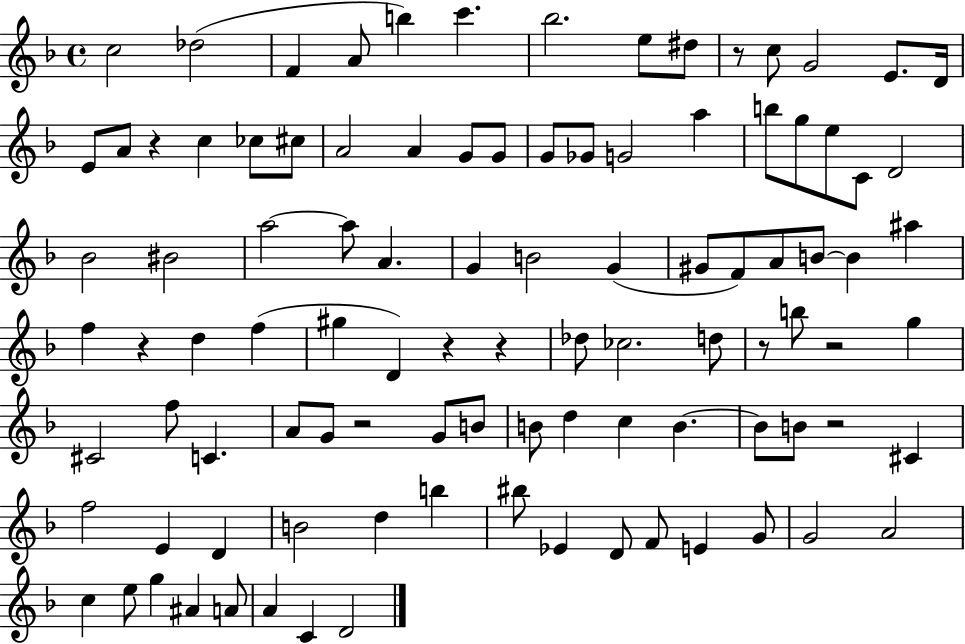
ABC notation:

X:1
T:
M:C
L:1/8
K:F
c4 (_d4 | F2 A =b2) c'3 | b6 e ^d | z c G4 E3/2 D/2 |
E A z2 c2 _c ^c | A4 A2 G G | G _G =G4 a2 | =b g e C D4 |
B4 ^B4 | a4- a A3 | G2 =B4 (G2 | ^G F) A =B- =B2 ^a2 |
f2 z2 d2 (f2 | ^g2 D2) z2 z2 | _d _c6 =d | z =b z4 g2 |
^C4 f =C3 | A G z4 G =B | =B d2 c2 =B3- | =B =B z4 ^C2 |
f4 E2 D2 | =B4 d2 =b2 | ^b _E2 D F =E2 G | G4 A4 |
c2 e g2 ^A2 =A | A2 C2 D4 |]